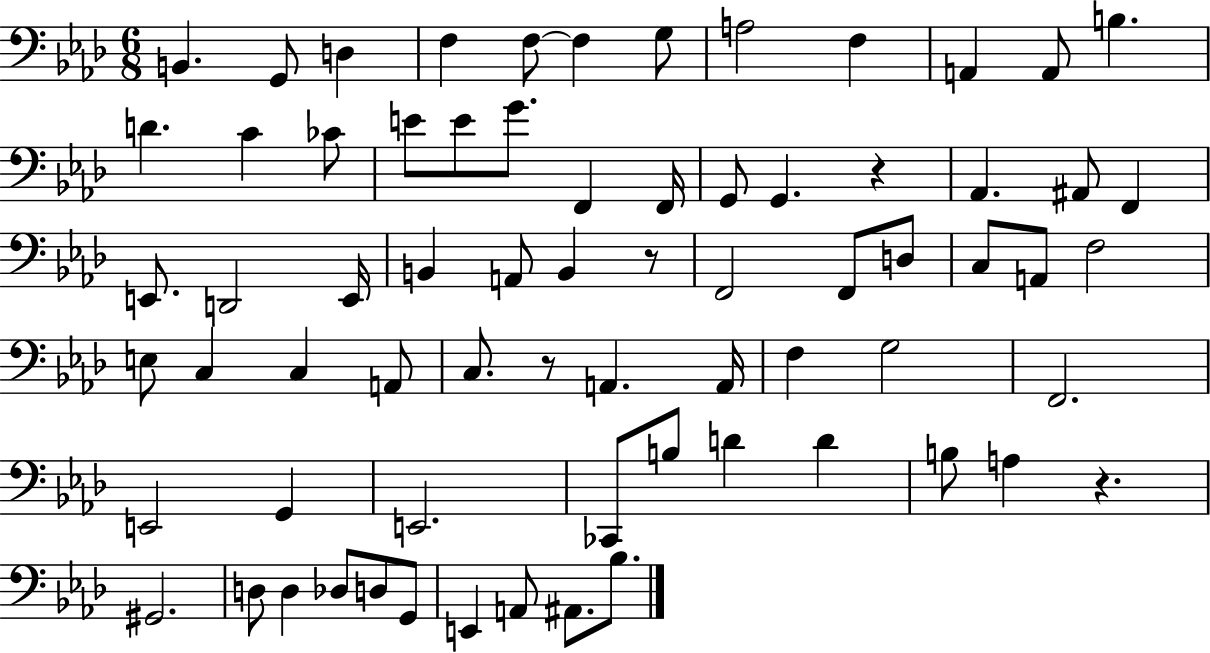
B2/q. G2/e D3/q F3/q F3/e F3/q G3/e A3/h F3/q A2/q A2/e B3/q. D4/q. C4/q Cb4/e E4/e E4/e G4/e. F2/q F2/s G2/e G2/q. R/q Ab2/q. A#2/e F2/q E2/e. D2/h E2/s B2/q A2/e B2/q R/e F2/h F2/e D3/e C3/e A2/e F3/h E3/e C3/q C3/q A2/e C3/e. R/e A2/q. A2/s F3/q G3/h F2/h. E2/h G2/q E2/h. Cb2/e B3/e D4/q D4/q B3/e A3/q R/q. G#2/h. D3/e D3/q Db3/e D3/e G2/e E2/q A2/e A#2/e. Bb3/e.